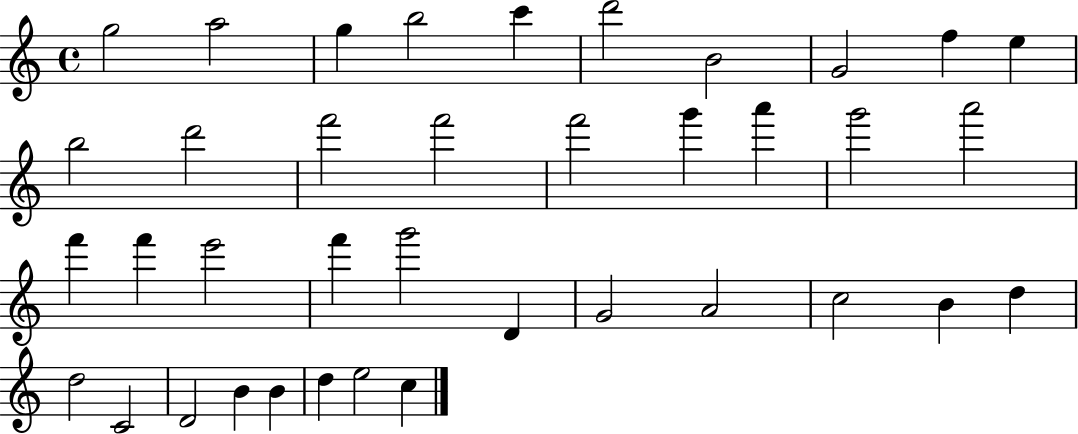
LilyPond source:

{
  \clef treble
  \time 4/4
  \defaultTimeSignature
  \key c \major
  g''2 a''2 | g''4 b''2 c'''4 | d'''2 b'2 | g'2 f''4 e''4 | \break b''2 d'''2 | f'''2 f'''2 | f'''2 g'''4 a'''4 | g'''2 a'''2 | \break f'''4 f'''4 e'''2 | f'''4 g'''2 d'4 | g'2 a'2 | c''2 b'4 d''4 | \break d''2 c'2 | d'2 b'4 b'4 | d''4 e''2 c''4 | \bar "|."
}